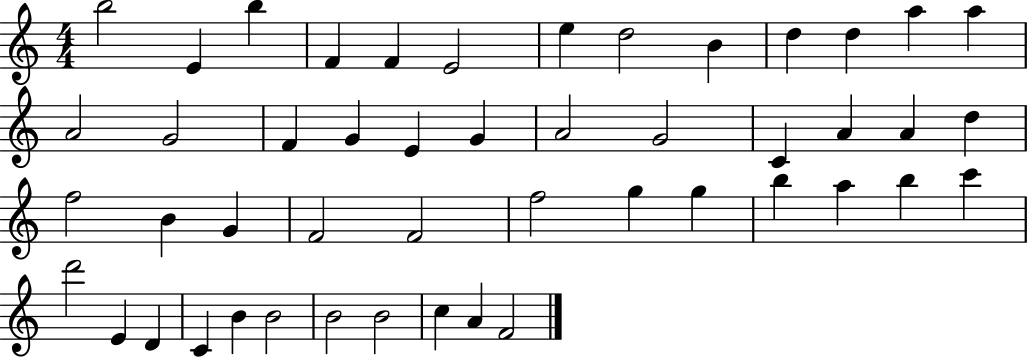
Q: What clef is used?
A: treble